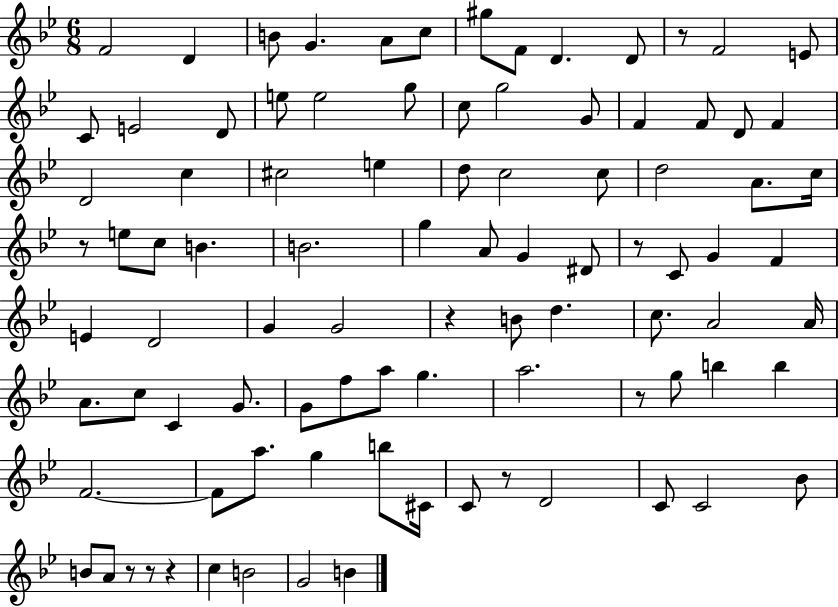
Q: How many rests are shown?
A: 9